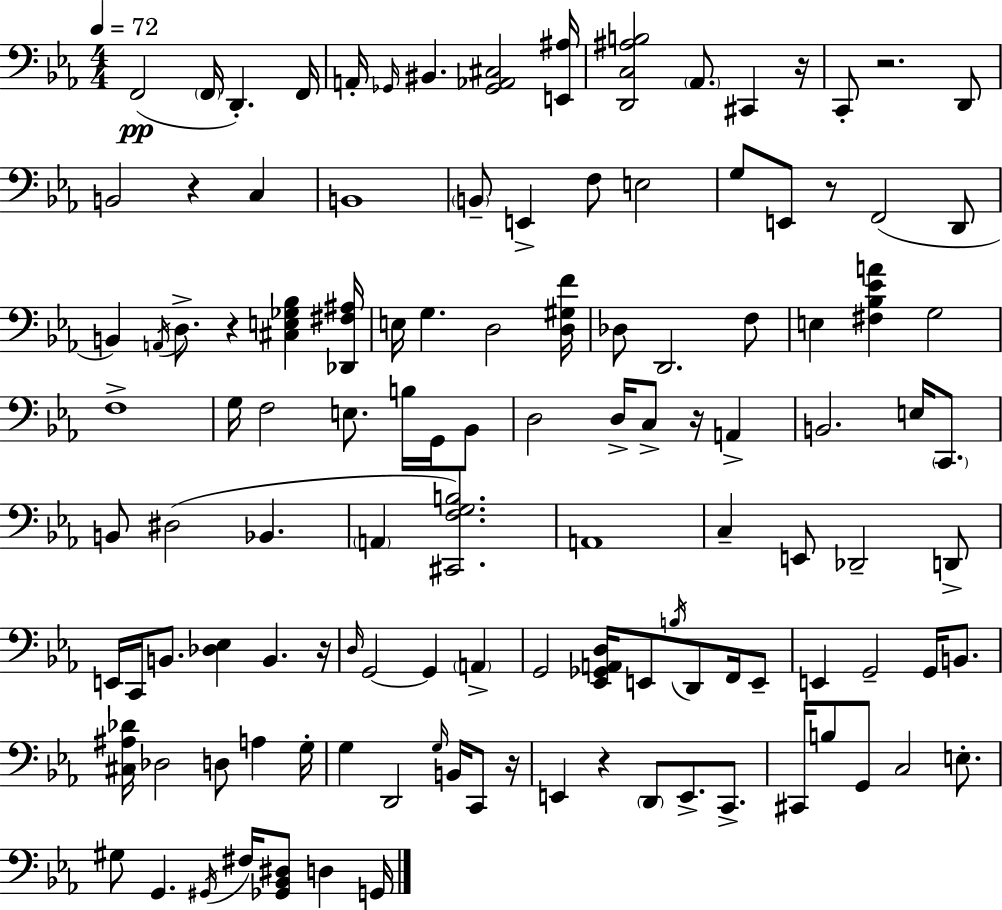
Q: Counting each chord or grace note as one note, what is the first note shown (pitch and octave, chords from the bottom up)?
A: F2